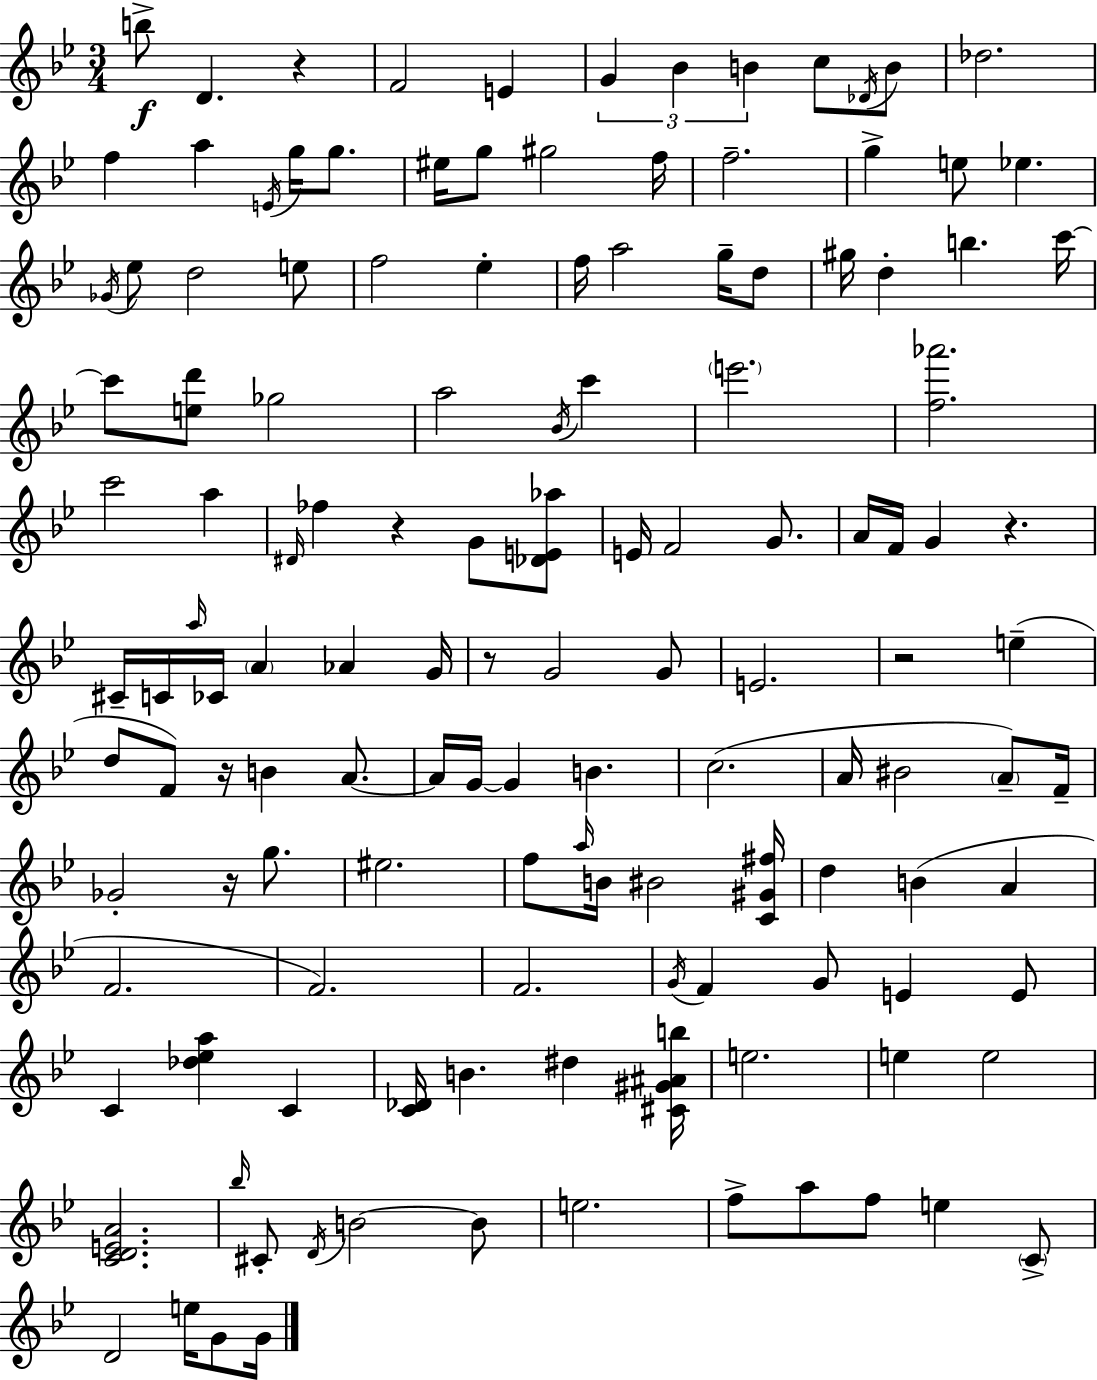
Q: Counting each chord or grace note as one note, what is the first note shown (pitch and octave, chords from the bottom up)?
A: B5